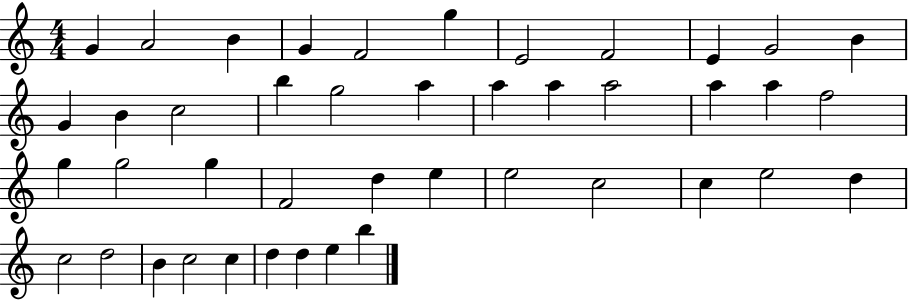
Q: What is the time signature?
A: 4/4